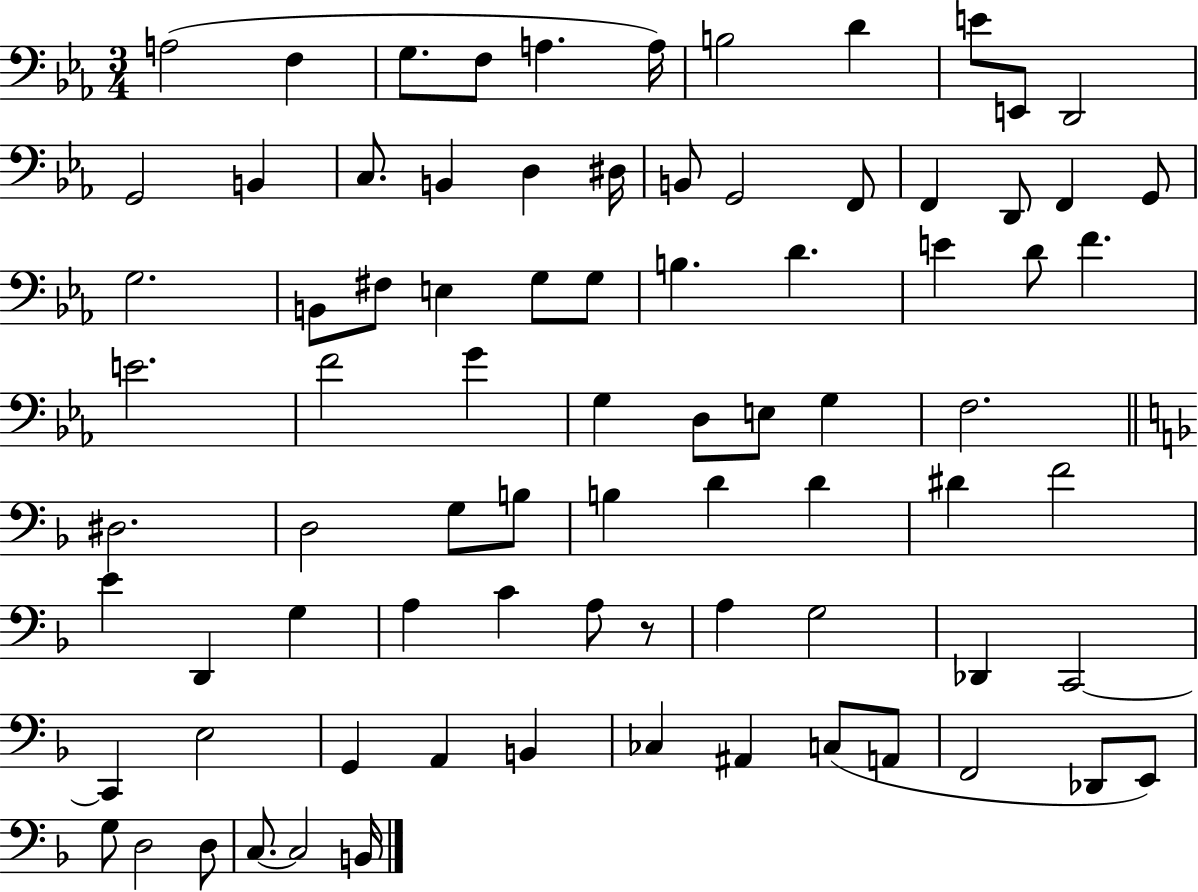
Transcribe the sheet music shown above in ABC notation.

X:1
T:
M:3/4
L:1/8
K:Eb clef=bass
(=A,4 F,2 | G,3/2 F, =A,3 =A,/2) | =B,4 D2 | =E =E,, D,,4 |
G,,4 =B,,2 | C,3/2 =B,,2 D,2 ^D,/2 | =B,, G,,4 F,, | F,,2 D,, F,,2 G,, |
G,6 | =B,, ^F, =E,2 G, G, | =B,3 D3 | =E2 D F3 |
=E6 | F4 G2 | G,2 D, =E, G,2 | F,6 ||
K:Dm clef=bass
^D,6 | D,4 G, =B, | =B,2 D2 D2 | ^D2 F4 |
E2 D,,2 G,2 | A,2 C2 A, z | A,2 G,4 | _D,,2 C,,4- |
C,,2 E,4 | G,,2 A,,2 =B,,2 | _C,2 ^A,,2 (=C, =A,, | F,,4 _D,, E,,) |
G, D,4 D, | C,3/2- C,4 =B,,/2 |]